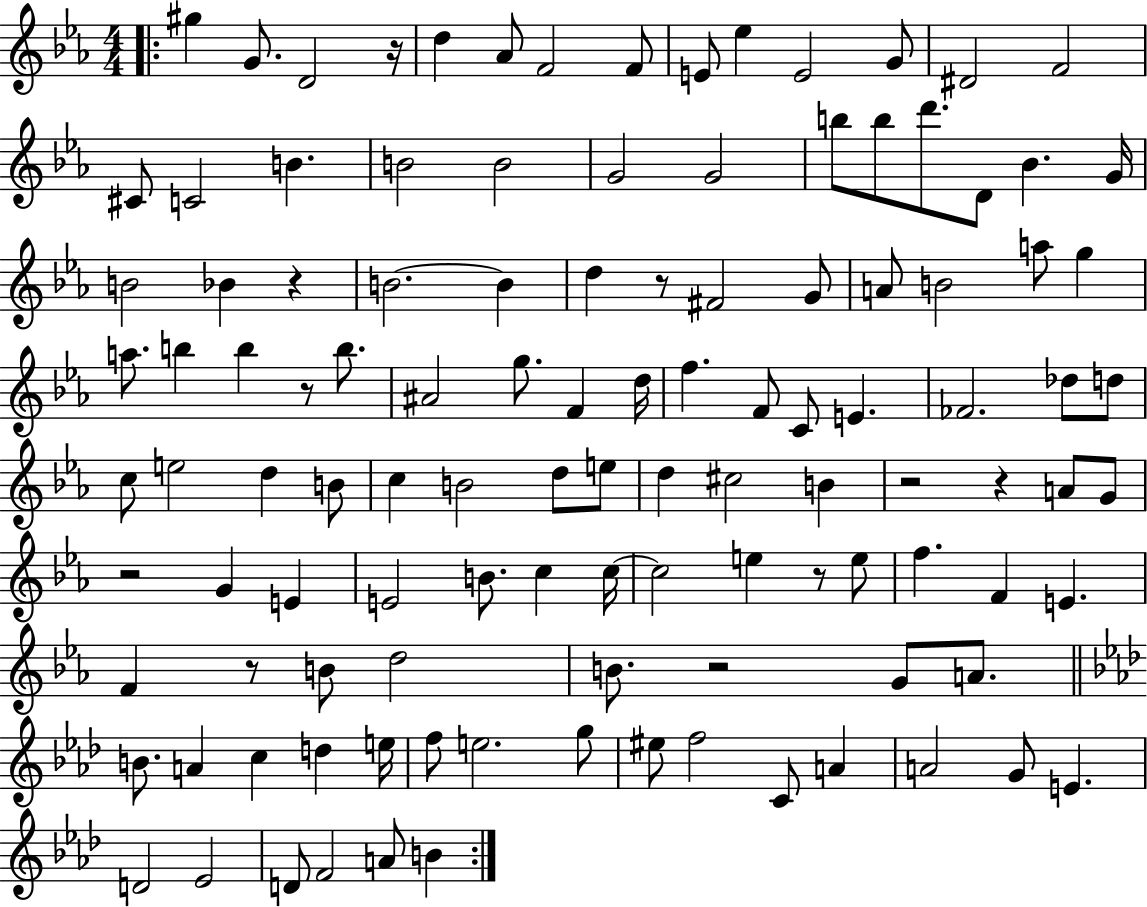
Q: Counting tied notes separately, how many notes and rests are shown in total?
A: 114